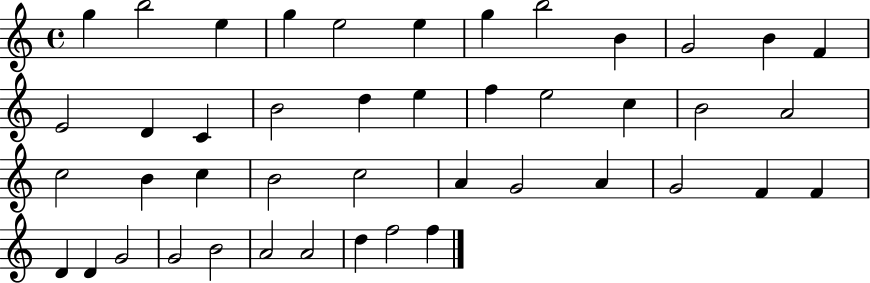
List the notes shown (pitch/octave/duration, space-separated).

G5/q B5/h E5/q G5/q E5/h E5/q G5/q B5/h B4/q G4/h B4/q F4/q E4/h D4/q C4/q B4/h D5/q E5/q F5/q E5/h C5/q B4/h A4/h C5/h B4/q C5/q B4/h C5/h A4/q G4/h A4/q G4/h F4/q F4/q D4/q D4/q G4/h G4/h B4/h A4/h A4/h D5/q F5/h F5/q